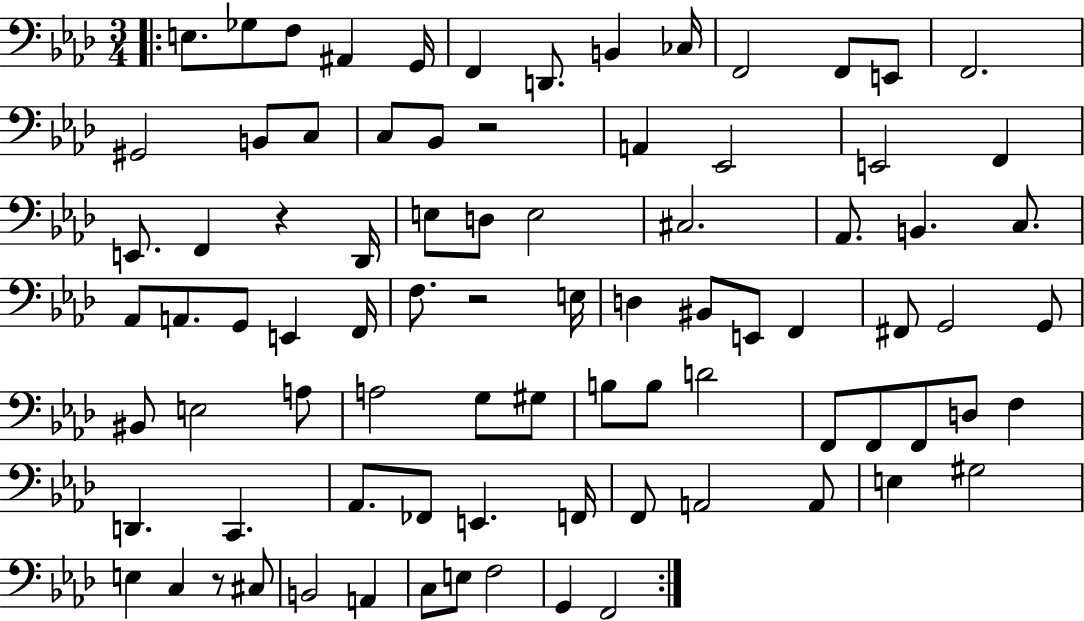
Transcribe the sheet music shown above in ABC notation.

X:1
T:
M:3/4
L:1/8
K:Ab clef=bass
|: =E,3/2 _G, F, ^A,,2 =G,,/2 | F,,2 =D,,3/2 =B,,2 _C,/2 | F,,4 F,, =E,, | F,,6 |
^G,,4 =B,, C, | C, B,, z4 | =A,,2 E,,4 | =E,,4 F,,2 |
=E,,3/2 F,,2 z2 D,,/2 | =E, =D, =E,4 | ^C,6 | A,,3/2 =B,,3 C,3/2 |
A,, =A,,3/2 G,, =E,,2 F,,/2 | F,3/2 z4 =E,/2 | =D,2 ^B,, =E,, F,,2 | ^F,, G,,4 G,, |
^B,, =E,4 =A, | =A,4 G, ^G, | =B, =B, =D4 | F,, F,, F,, =D, F,2 |
=D,,3 C,,3 | A,,3/2 _F,, =E,,3 =F,,/2 | F,, =A,,4 =A,, | =E,2 ^G,4 |
=E,2 C,2 z ^C, | =B,,4 =A,,2 | C, =E, F,4 | G,,2 F,,4 :|